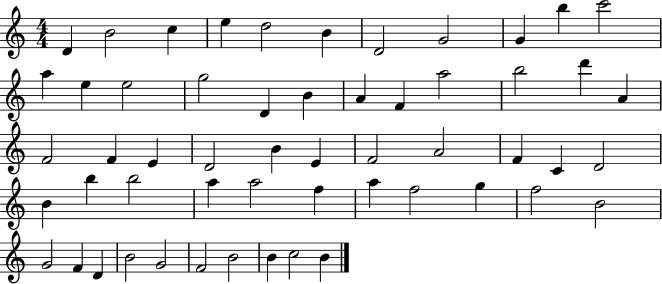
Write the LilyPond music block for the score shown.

{
  \clef treble
  \numericTimeSignature
  \time 4/4
  \key c \major
  d'4 b'2 c''4 | e''4 d''2 b'4 | d'2 g'2 | g'4 b''4 c'''2 | \break a''4 e''4 e''2 | g''2 d'4 b'4 | a'4 f'4 a''2 | b''2 d'''4 a'4 | \break f'2 f'4 e'4 | d'2 b'4 e'4 | f'2 a'2 | f'4 c'4 d'2 | \break b'4 b''4 b''2 | a''4 a''2 f''4 | a''4 f''2 g''4 | f''2 b'2 | \break g'2 f'4 d'4 | b'2 g'2 | f'2 b'2 | b'4 c''2 b'4 | \break \bar "|."
}